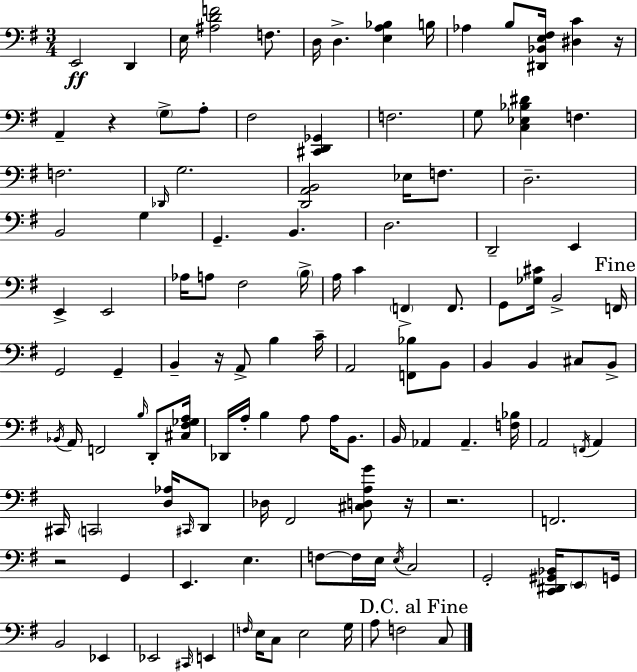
E2/h D2/q E3/s [A#3,D4,F4]/h F3/e. D3/s D3/q. [E3,A3,Bb3]/q B3/s Ab3/q B3/e [D#2,Bb2,E3,F#3]/s [D#3,C4]/q R/s A2/q R/q G3/e A3/e F#3/h [C#2,D2,Gb2]/q F3/h. G3/e [C3,Eb3,Bb3,D#4]/q F3/q. F3/h. {Db2/s} G3/h. [D2,A2,B2]/h Eb3/s F3/e. D3/h. B2/h G3/q G2/q. B2/q. D3/h. D2/h E2/q E2/q E2/h Ab3/s A3/e F#3/h B3/s A3/s C4/q F2/q F2/e. G2/e [Gb3,C#4]/s B2/h F2/s G2/h G2/q B2/q R/s A2/e B3/q C4/s A2/h [F2,Bb3]/e B2/e B2/q B2/q C#3/e B2/e {Bb2/s} A2/s F2/h {B3/s} D2/e [C#3,F#3,Gb3,A3]/s Db2/s A3/s B3/q A3/e A3/s B2/e. B2/s Ab2/q Ab2/q. [F3,Bb3]/s A2/h {F2/s} A2/q C#2/s C2/h [D3,Ab3]/s {C#2/s} D2/e Db3/s F#2/h [C#3,D3,A3,G4]/e R/s R/h. F2/h. R/h G2/q E2/q. E3/q. F3/e F3/s E3/s {E3/s} C3/h G2/h [C2,D#2,G#2,Bb2]/s E2/e G2/s B2/h Eb2/q Eb2/h {C#2/s} E2/q {F3/s} E3/s C3/e E3/h G3/s A3/e F3/h C3/e